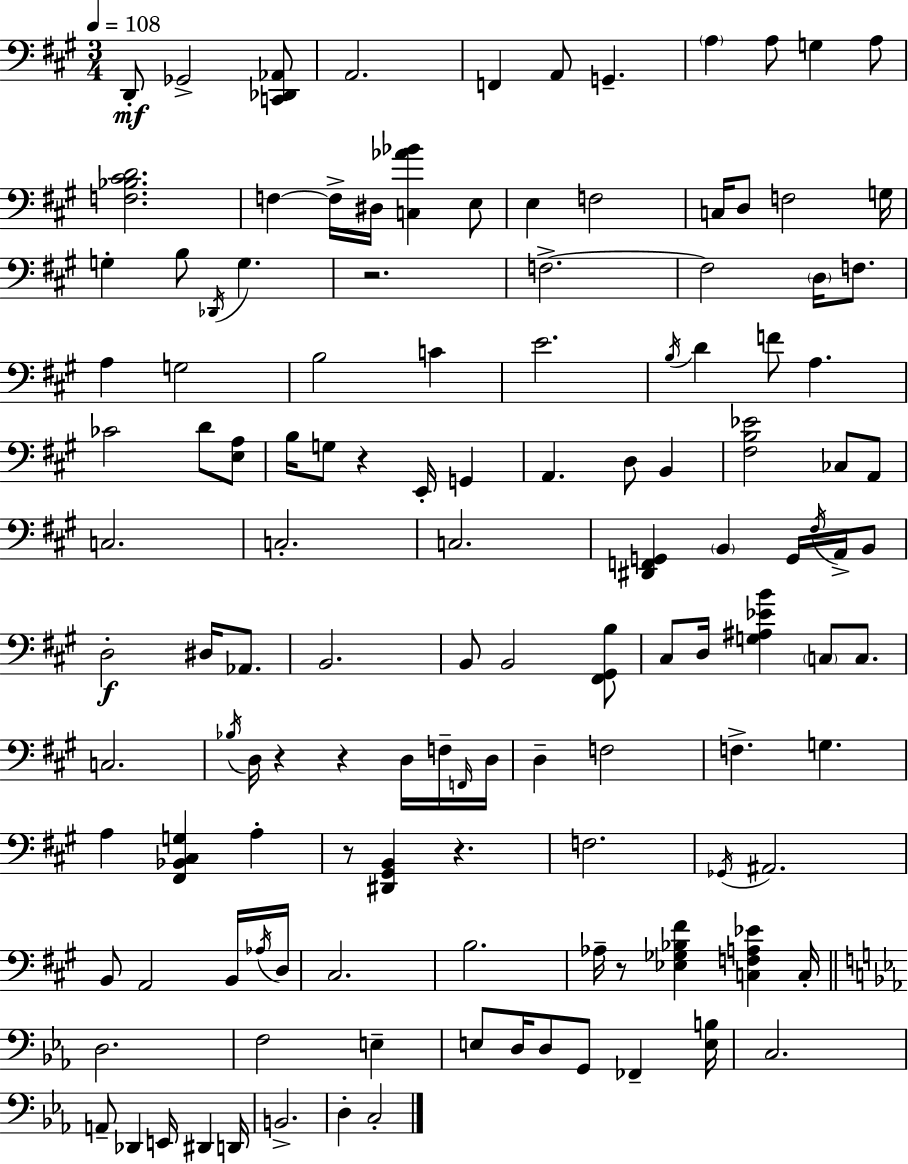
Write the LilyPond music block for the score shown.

{
  \clef bass
  \numericTimeSignature
  \time 3/4
  \key a \major
  \tempo 4 = 108
  d,8-.\mf ges,2-> <c, des, aes,>8 | a,2. | f,4 a,8 g,4.-- | \parenthesize a4 a8 g4 a8 | \break <f bes cis' d'>2. | f4~ f16-> dis16 <c aes' bes'>4 e8 | e4 f2 | c16 d8 f2 g16 | \break g4-. b8 \acciaccatura { des,16 } g4. | r2. | f2.->~ | f2 \parenthesize d16 f8. | \break a4 g2 | b2 c'4 | e'2. | \acciaccatura { b16 } d'4 f'8 a4. | \break ces'2 d'8 <e a>8 | b16 g8 r4 e,16-. g,4 | a,4. d8 b,4 | <fis b ees'>2 ces8 a,8 | \break c2. | c2.-. | c2. | <dis, f, g,>4 \parenthesize b,4 g,16 \acciaccatura { fis16 } a,16-> b,8 | \break d2-.\f dis16 aes,8. | b,2. | b,8 b,2 <fis, gis, b>8 | cis8 d16 <g ais ees' b'>4 \parenthesize c8 c8. | \break c2. | \acciaccatura { bes16 } d16 r4 r4 d16 f16-- \grace { f,16 } d16 | d4-- f2 | f4.-> g4. | \break a4 <fis, bes, cis g>4 a4-. | r8 <dis, gis, b,>4 r4. | f2. | \acciaccatura { ges,16 } ais,2. | \break b,8 a,2 b,16 \acciaccatura { aes16 } d16 | cis2. | b2. | aes16-- r8 <ees ges bes fis'>4 <c f a ees'>4 c16-. | \break \bar "||" \break \key c \minor d2. | f2 e4-- | e8 d16 d8 g,8 fes,4-- <e b>16 | c2. | \break a,8-- des,4 e,16 dis,4 d,16 | b,2.-> | d4-. c2-. | \bar "|."
}